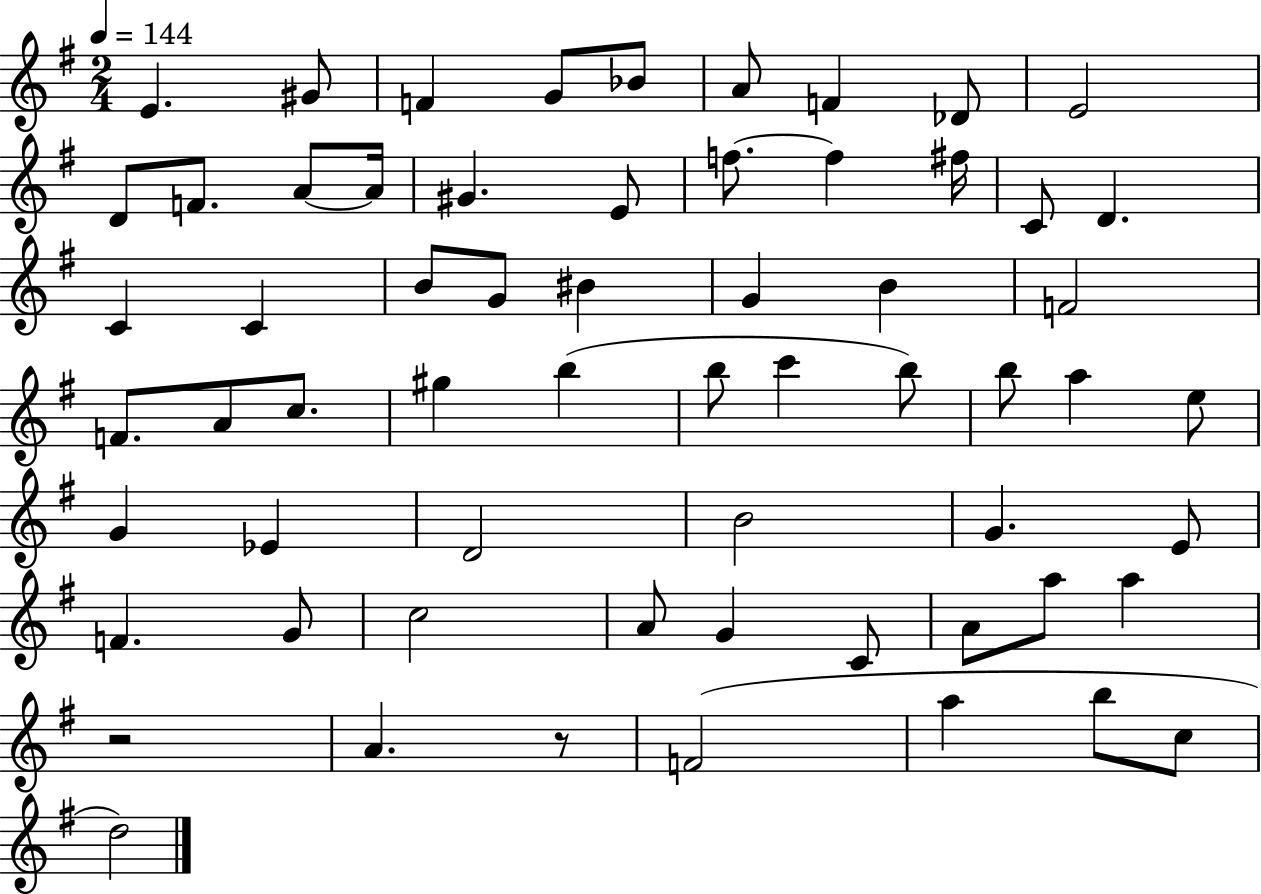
{
  \clef treble
  \numericTimeSignature
  \time 2/4
  \key g \major
  \tempo 4 = 144
  e'4. gis'8 | f'4 g'8 bes'8 | a'8 f'4 des'8 | e'2 | \break d'8 f'8. a'8~ a'16 | gis'4. e'8 | f''8.~ f''4 fis''16 | c'8 d'4. | \break c'4 c'4 | b'8 g'8 bis'4 | g'4 b'4 | f'2 | \break f'8. a'8 c''8. | gis''4 b''4( | b''8 c'''4 b''8) | b''8 a''4 e''8 | \break g'4 ees'4 | d'2 | b'2 | g'4. e'8 | \break f'4. g'8 | c''2 | a'8 g'4 c'8 | a'8 a''8 a''4 | \break r2 | a'4. r8 | f'2( | a''4 b''8 c''8 | \break d''2) | \bar "|."
}